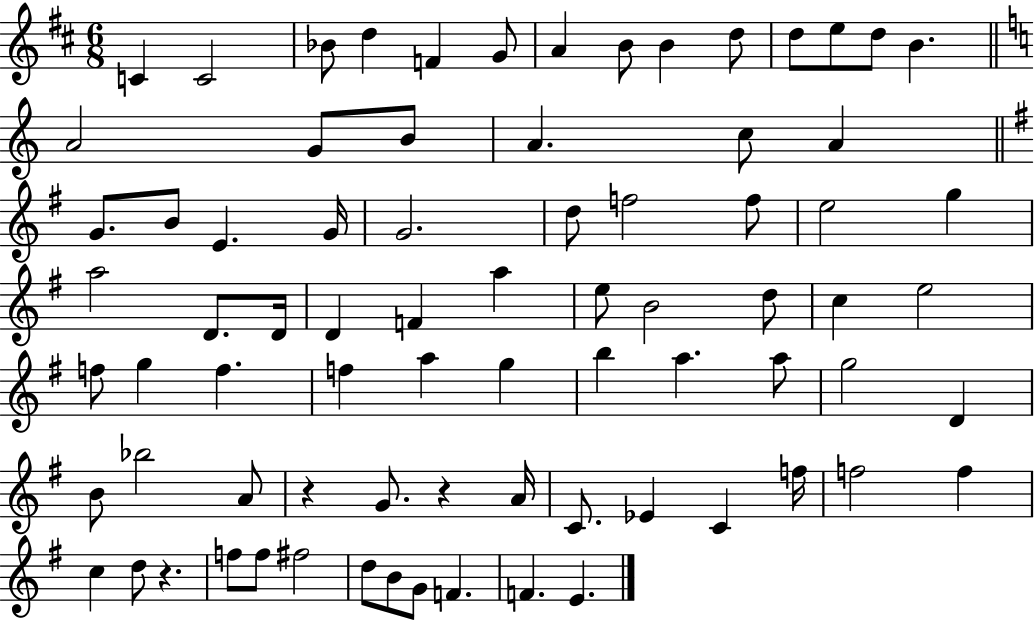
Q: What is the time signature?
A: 6/8